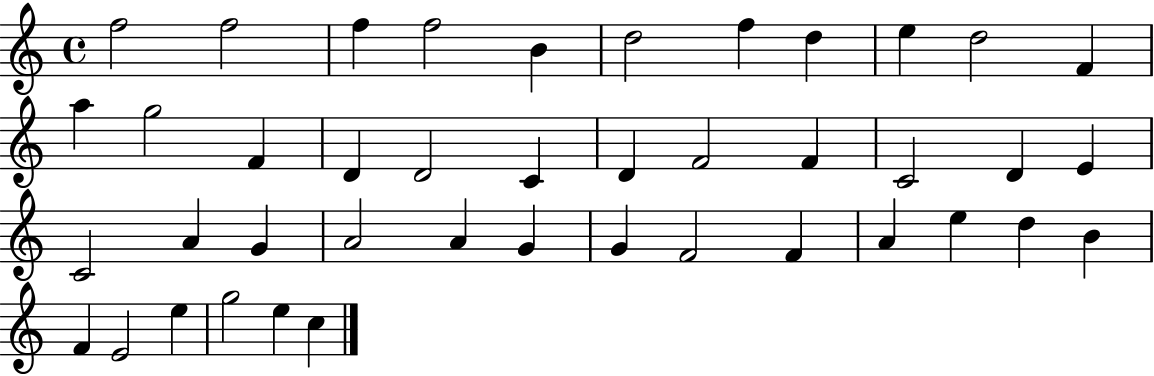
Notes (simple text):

F5/h F5/h F5/q F5/h B4/q D5/h F5/q D5/q E5/q D5/h F4/q A5/q G5/h F4/q D4/q D4/h C4/q D4/q F4/h F4/q C4/h D4/q E4/q C4/h A4/q G4/q A4/h A4/q G4/q G4/q F4/h F4/q A4/q E5/q D5/q B4/q F4/q E4/h E5/q G5/h E5/q C5/q